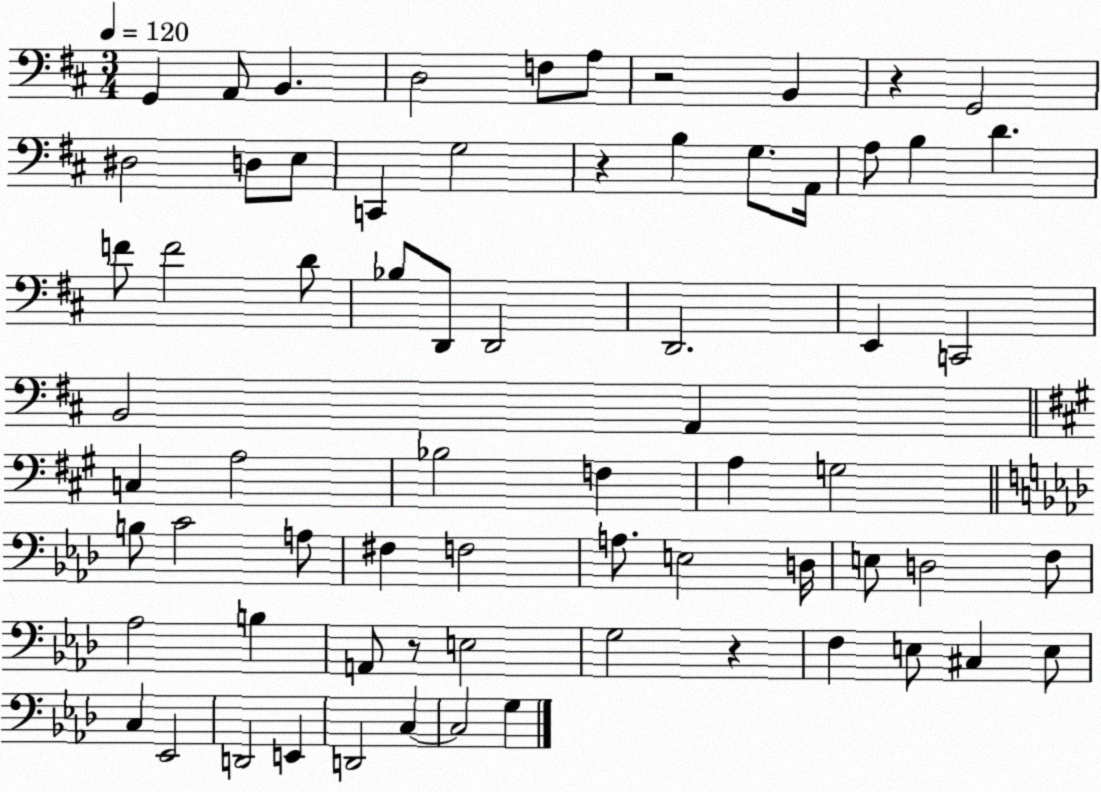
X:1
T:
M:3/4
L:1/8
Q:1/4=120
K:D clef=bass
G,,2 A,, B,,3 | D,4 =F, A, | z4 B,,2 | z2 G,,4 |
^D,4 =D, E, | =C,,2 G,4 | z2 B,2 G,3/2 A,,/2 | A, B,2 D3 |
=F =F4 D | _B, D,, D,,4 | D,,6 | E,,2 =C,,4 |
B,,4 A,,2 ||
K:A clef=bass
=C,2 A,4 | _B,4 =F,2 | A,2 =G,4 ||
K:Fm clef=bass
=B, C4 =A, | ^F,2 =F,4 | =A,3/2 =E,4 =D,/2 | =E, =D,4 F, |
A,4 =B,2 | =A,, z =E,4 | G,4 z2 | F,2 =E, ^C,2 =E, |
C,2 E,,4 | =D,,4 =E,,2 | =D,,4 C,2- | C,4 G,2 |]